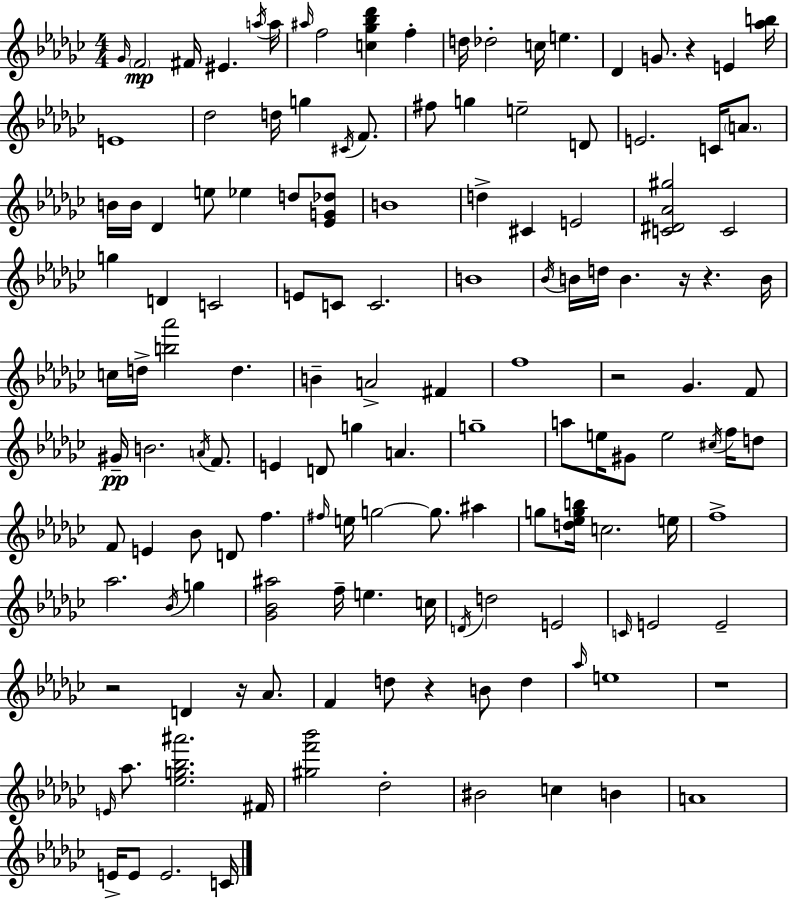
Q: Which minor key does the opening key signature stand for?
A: Eb minor